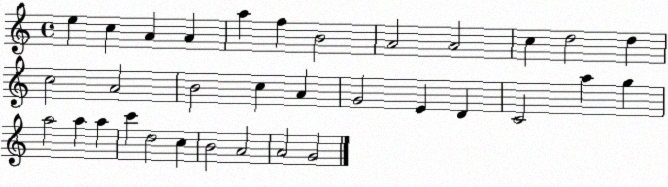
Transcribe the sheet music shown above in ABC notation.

X:1
T:
M:C
L:1/8
K:C
e2 c2 A2 A2 | a2 f2 B4 | A4 A4 | c2 d4 d2 |
c4 A4 | B4 c2 A2 | G4 E2 D2 | C4 a2 g2 |
a4 a2 a2 | c'2 d4 c2 | B4 A4 | A4 G4 |]